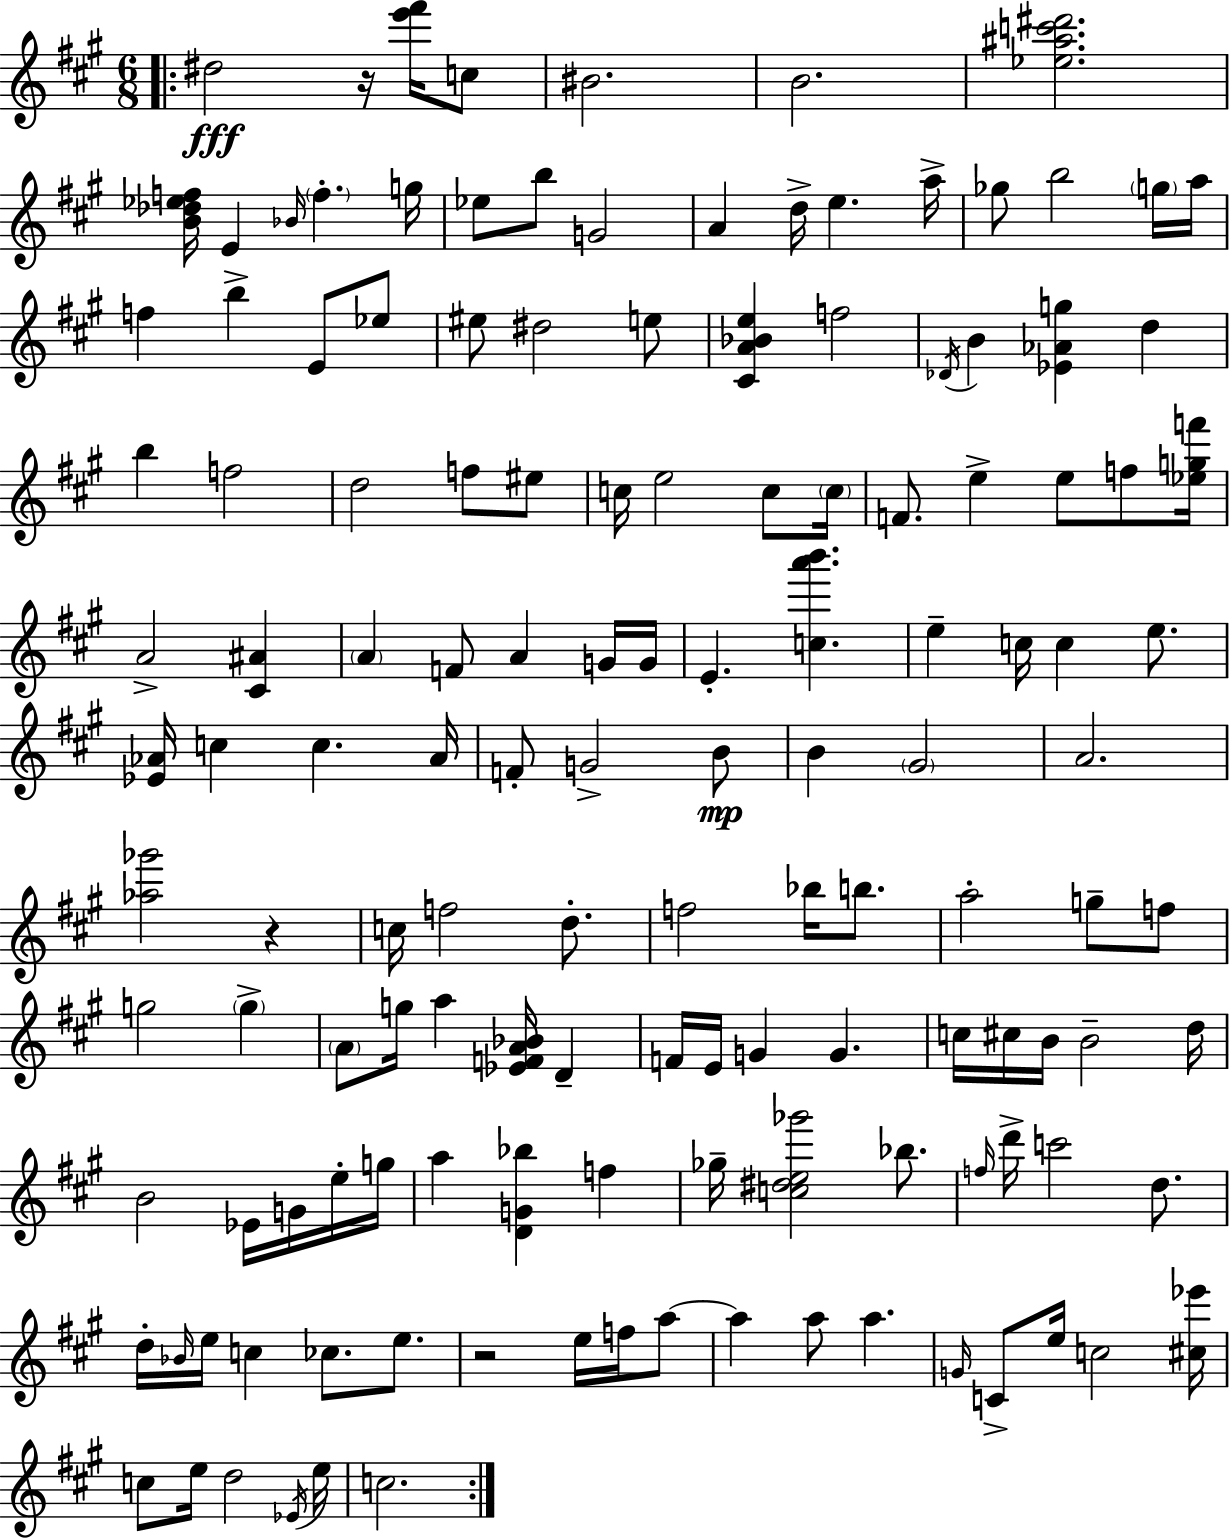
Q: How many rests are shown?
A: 3